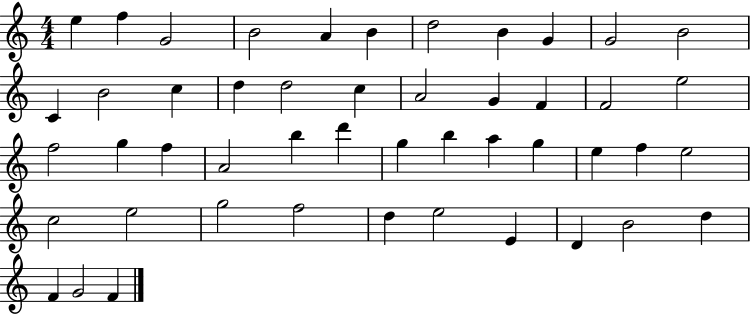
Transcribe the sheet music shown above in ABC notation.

X:1
T:
M:4/4
L:1/8
K:C
e2 f2 G4 | B4 A2 B2 | d4 B2 G2 | G4 B4 |
C2 B4 c2 | d2 d4 c2 | A4 G2 F2 | F4 e4 |
f4 g2 f2 | A4 b2 d'2 | g2 b2 a2 g2 | e2 f2 e4 |
c4 e4 | g4 f4 | d2 e4 E2 | D2 B4 d2 |
F2 G4 F2 |]